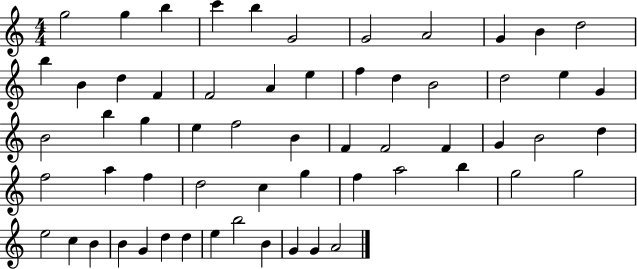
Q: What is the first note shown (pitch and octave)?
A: G5